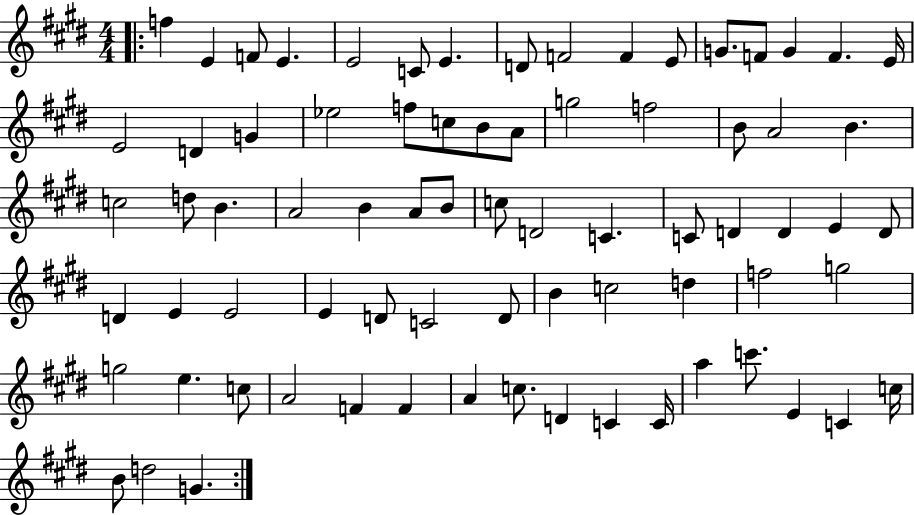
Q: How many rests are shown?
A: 0